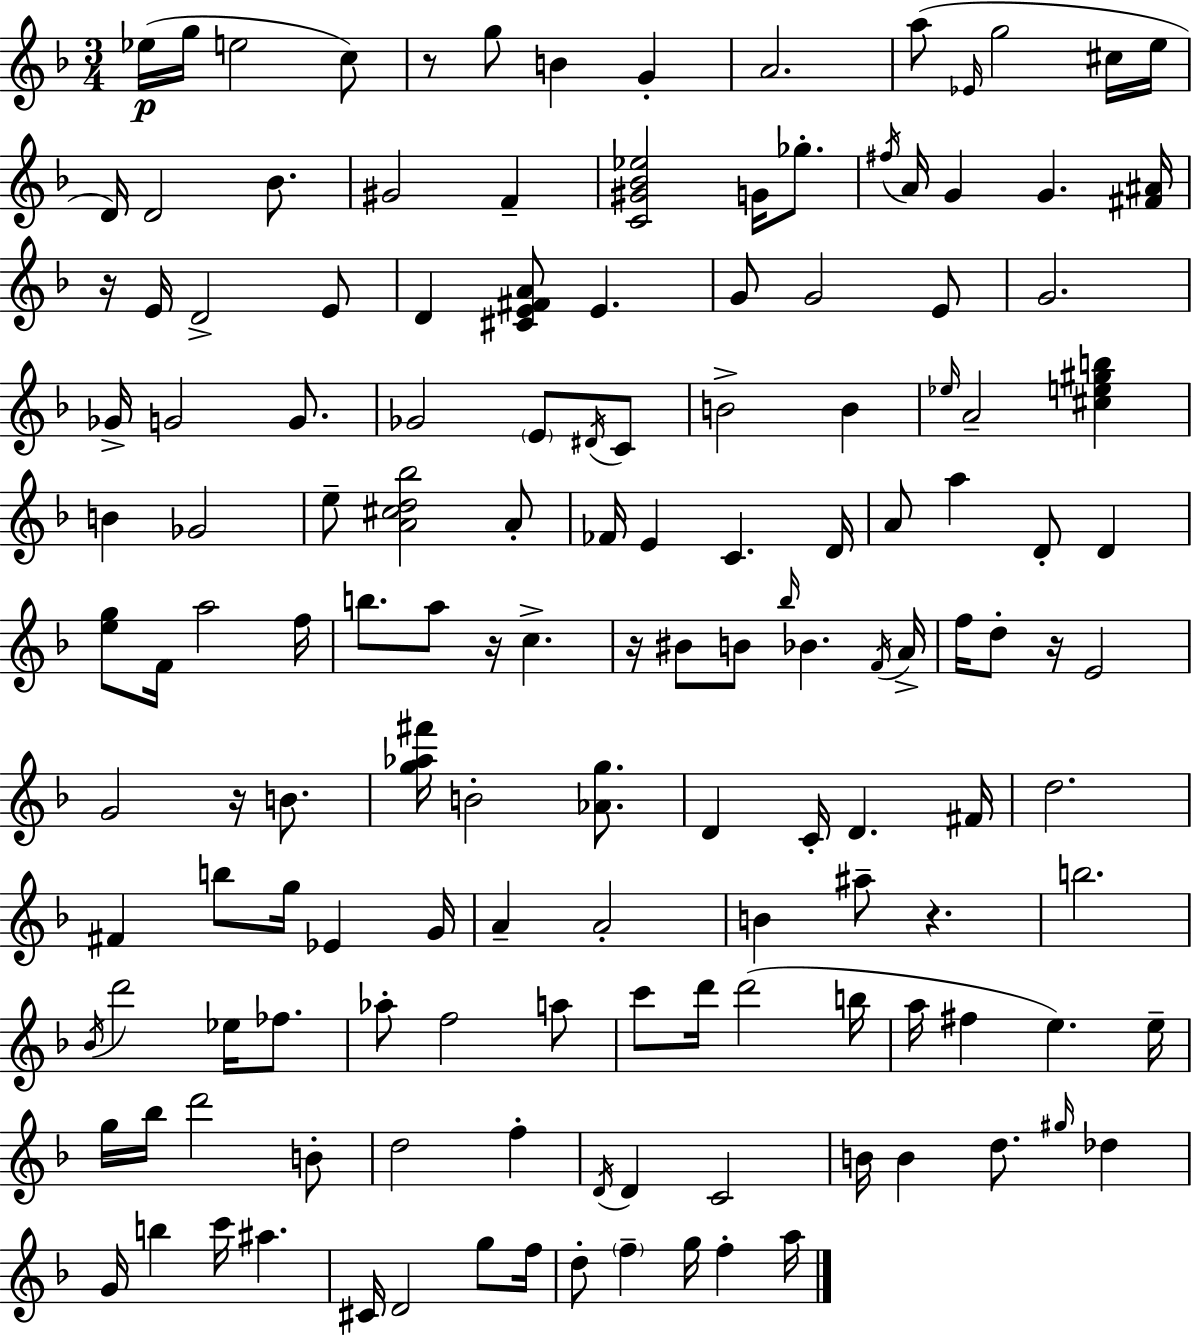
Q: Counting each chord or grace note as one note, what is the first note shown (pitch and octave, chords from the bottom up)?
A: Eb5